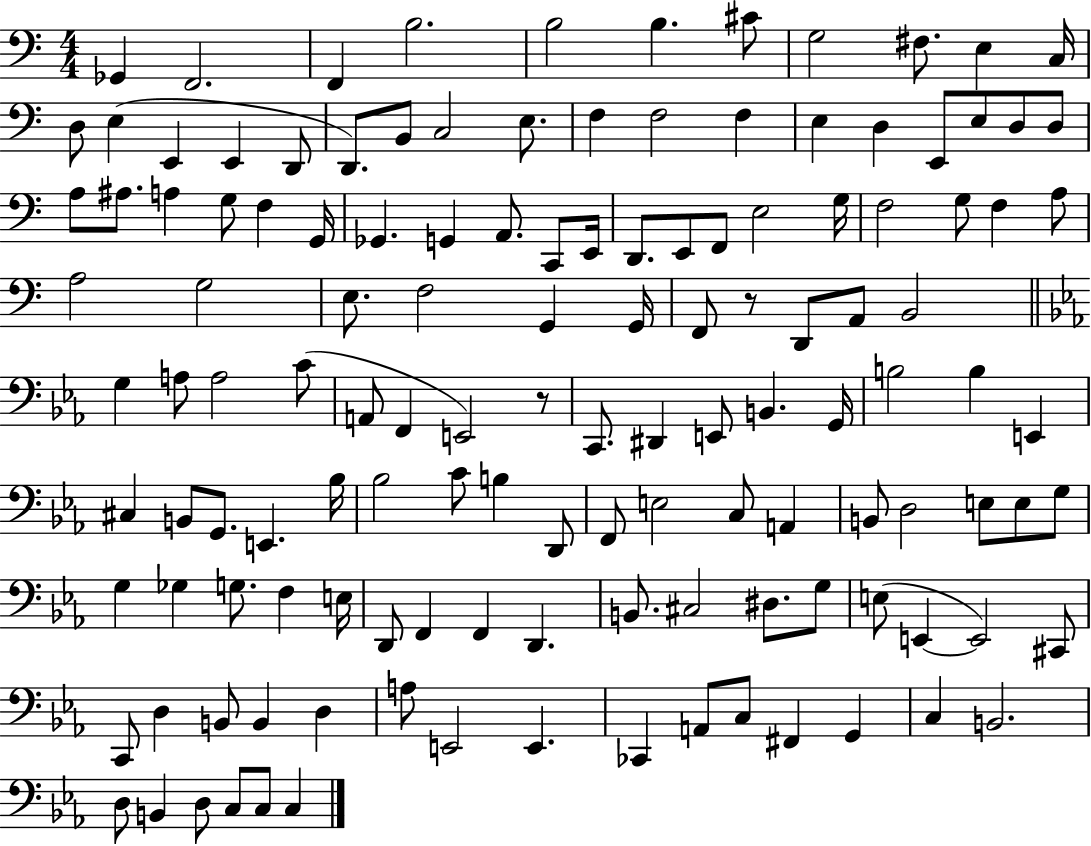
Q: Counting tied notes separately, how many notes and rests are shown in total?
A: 132